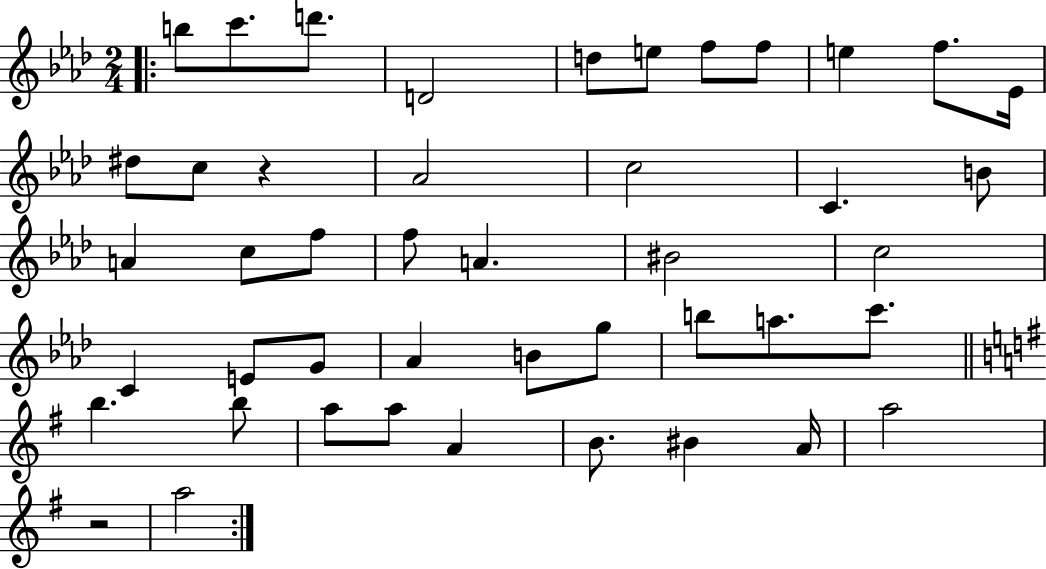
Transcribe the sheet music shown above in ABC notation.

X:1
T:
M:2/4
L:1/8
K:Ab
|: =b c'3/2 =d'3/2 | =D4 | =d =e f f | =e2 f3/2 _E/2 |
^d c z2 | A4 | c4 | C3 =B |
=A2 c f | f =A3 | ^B4 | c4 |
C2 =E G | A2 =B g | =b =a3/2 c'3/2 ||
K:G
b3 b | a a A2 | B3/2 ^B2 A/2 | a4 |
z4 | a4 :|